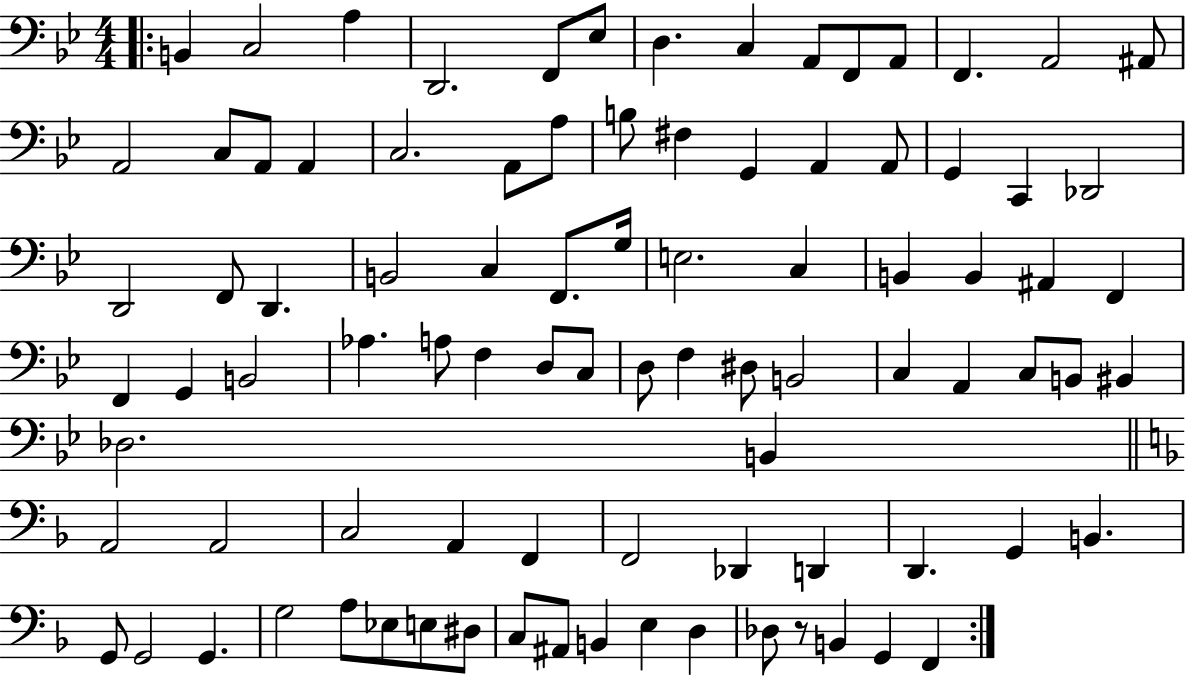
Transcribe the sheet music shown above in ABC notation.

X:1
T:
M:4/4
L:1/8
K:Bb clef=bass
|: =B,,2 C,4 A,2 | D,,6 F,, E, | D,3 C,2 A,, F,, A,, | F,,3 A,,4 ^A,, |
A,,4 C, A,, A,,2 | C,6 A,, A, | =B, ^F,2 G,,2 A,,2 A,, | G,,2 C,,2 _D,,4 |
D,,4 F,, D,,3 | =B,,4 C,2 F,,3/2 G,/2 | =E,6 C,2 | =B,,2 =B,,2 ^A,,2 F,,2 |
F,,2 G,,2 =B,,4 | _A,3 =A, F,2 D, C, | D, F,2 ^D, =B,,4 | C,2 A,,2 C, =B,, ^B,,2 |
_D,6 =B,,2 ||
K:F clef=bass
A,,4 A,,4 | C,4 A,,2 F,,2 | F,,4 _D,,2 =D,,2 | D,,3 G,,2 =B,,3 |
G,, G,,4 G,,3 | G,4 A, _E, =E, ^D, | C, ^A,, =B,,2 E,2 D,2 | _D, z =B,,2 G,,2 F,,2 :|